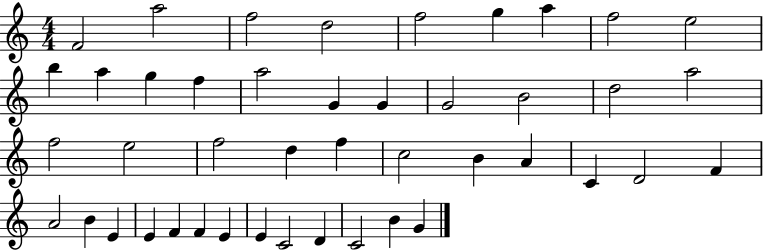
X:1
T:
M:4/4
L:1/8
K:C
F4 a4 | f4 d4 | f4 g2 a2 | f4 e4 |
b2 a2 g2 f2 | a4 G2 G2 | G4 B4 | d4 a4 |
f4 e4 | f4 d2 f2 | c4 B2 A2 | C2 D4 F2 |
A4 B2 E2 | E2 F2 F2 E2 | E2 C4 D2 | C4 B2 G2 |]